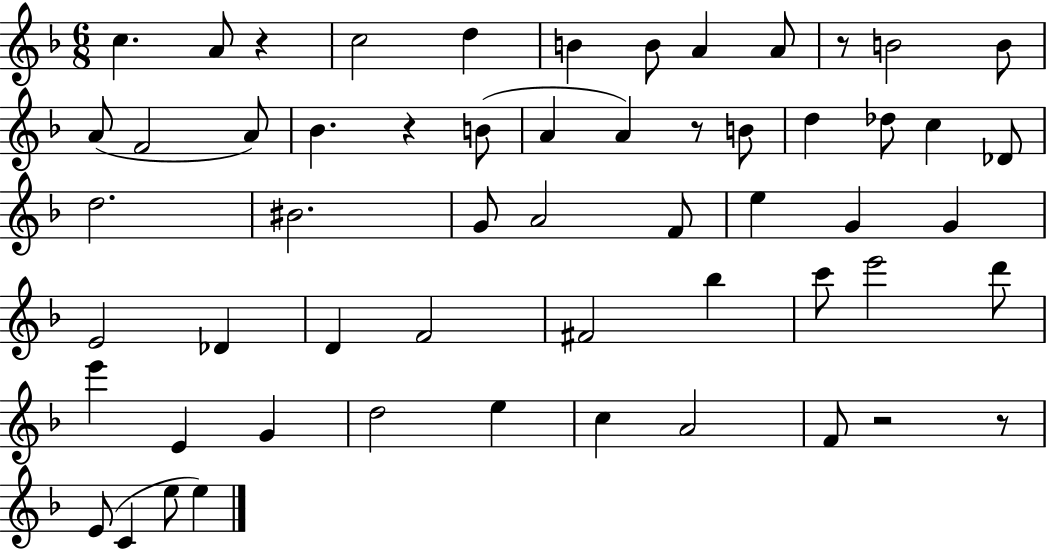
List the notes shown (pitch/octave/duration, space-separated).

C5/q. A4/e R/q C5/h D5/q B4/q B4/e A4/q A4/e R/e B4/h B4/e A4/e F4/h A4/e Bb4/q. R/q B4/e A4/q A4/q R/e B4/e D5/q Db5/e C5/q Db4/e D5/h. B#4/h. G4/e A4/h F4/e E5/q G4/q G4/q E4/h Db4/q D4/q F4/h F#4/h Bb5/q C6/e E6/h D6/e E6/q E4/q G4/q D5/h E5/q C5/q A4/h F4/e R/h R/e E4/e C4/q E5/e E5/q